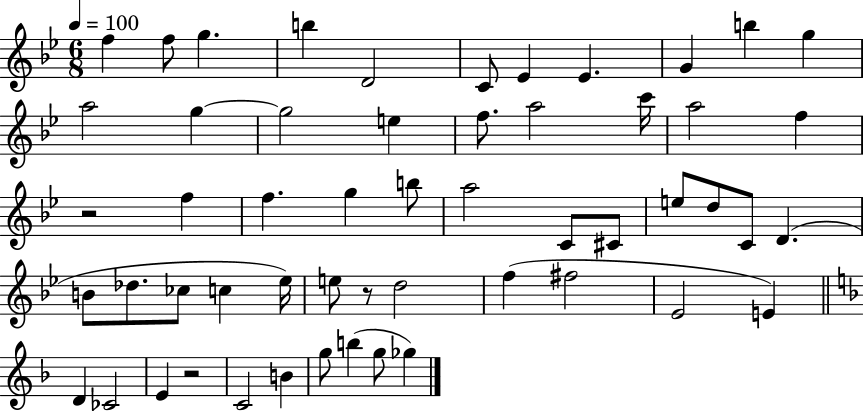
F5/q F5/e G5/q. B5/q D4/h C4/e Eb4/q Eb4/q. G4/q B5/q G5/q A5/h G5/q G5/h E5/q F5/e. A5/h C6/s A5/h F5/q R/h F5/q F5/q. G5/q B5/e A5/h C4/e C#4/e E5/e D5/e C4/e D4/q. B4/e Db5/e. Cb5/e C5/q Eb5/s E5/e R/e D5/h F5/q F#5/h Eb4/h E4/q D4/q Cb4/h E4/q R/h C4/h B4/q G5/e B5/q G5/e Gb5/q